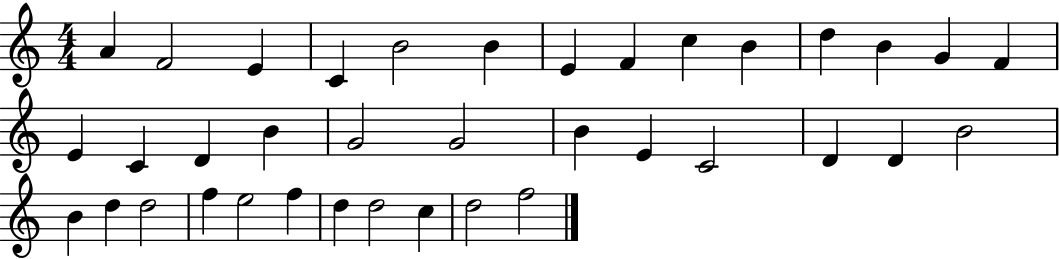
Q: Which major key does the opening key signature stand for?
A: C major